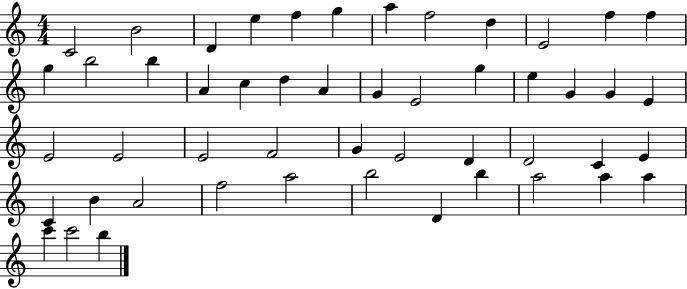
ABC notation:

X:1
T:
M:4/4
L:1/8
K:C
C4 B4 | D2 e2 f2 g2 | a2 f4 d2 | E4 f2 f2 |
g2 b4 b2 | A2 c2 d2 A2 | G2 E4 g2 | e2 G2 G2 E2 |
E4 E4 | E4 F4 | G2 E4 D2 | D4 C2 E2 |
C2 B2 A4 | f4 a4 | b4 D2 b2 | a4 a2 a2 |
c'2 c'4 b2 |]